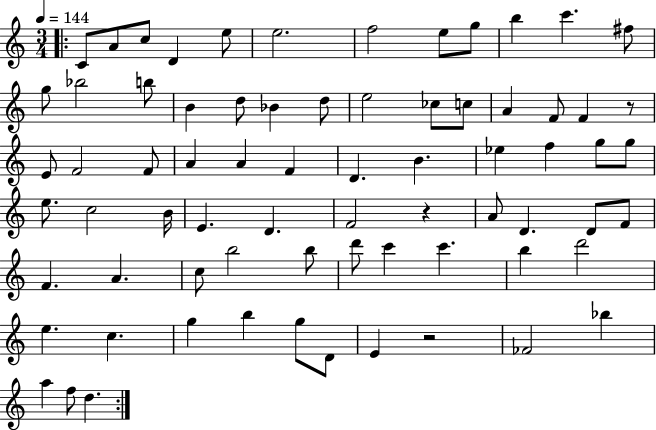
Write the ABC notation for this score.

X:1
T:
M:3/4
L:1/8
Q:1/4=144
K:C
|: C A c D2 e | e6 | f4 e g | b2 c'3 ^f |
g _b4 =b | B2 d _B2 d | e4 _c =c | A2 F F2 z |
E F4 F | A2 A2 F2 | D3 B3 | _e2 f2 g g |
e3/2 c4 B/2 | E3 D3 | F4 z2 | A D3 D F |
F3 A3 | c b4 b | d' c'2 c'3 | b2 d'4 |
e3 c3 | g2 b2 g D | E2 z4 | _F4 _b2 |
a2 f d3 :|